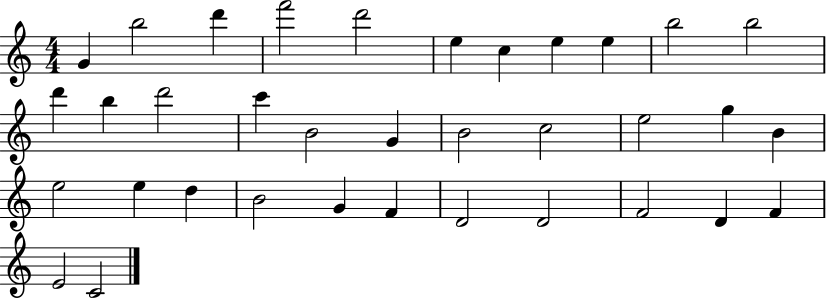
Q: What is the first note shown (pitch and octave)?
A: G4